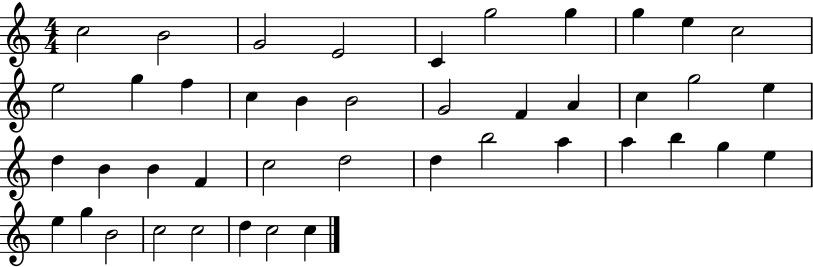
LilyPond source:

{
  \clef treble
  \numericTimeSignature
  \time 4/4
  \key c \major
  c''2 b'2 | g'2 e'2 | c'4 g''2 g''4 | g''4 e''4 c''2 | \break e''2 g''4 f''4 | c''4 b'4 b'2 | g'2 f'4 a'4 | c''4 g''2 e''4 | \break d''4 b'4 b'4 f'4 | c''2 d''2 | d''4 b''2 a''4 | a''4 b''4 g''4 e''4 | \break e''4 g''4 b'2 | c''2 c''2 | d''4 c''2 c''4 | \bar "|."
}